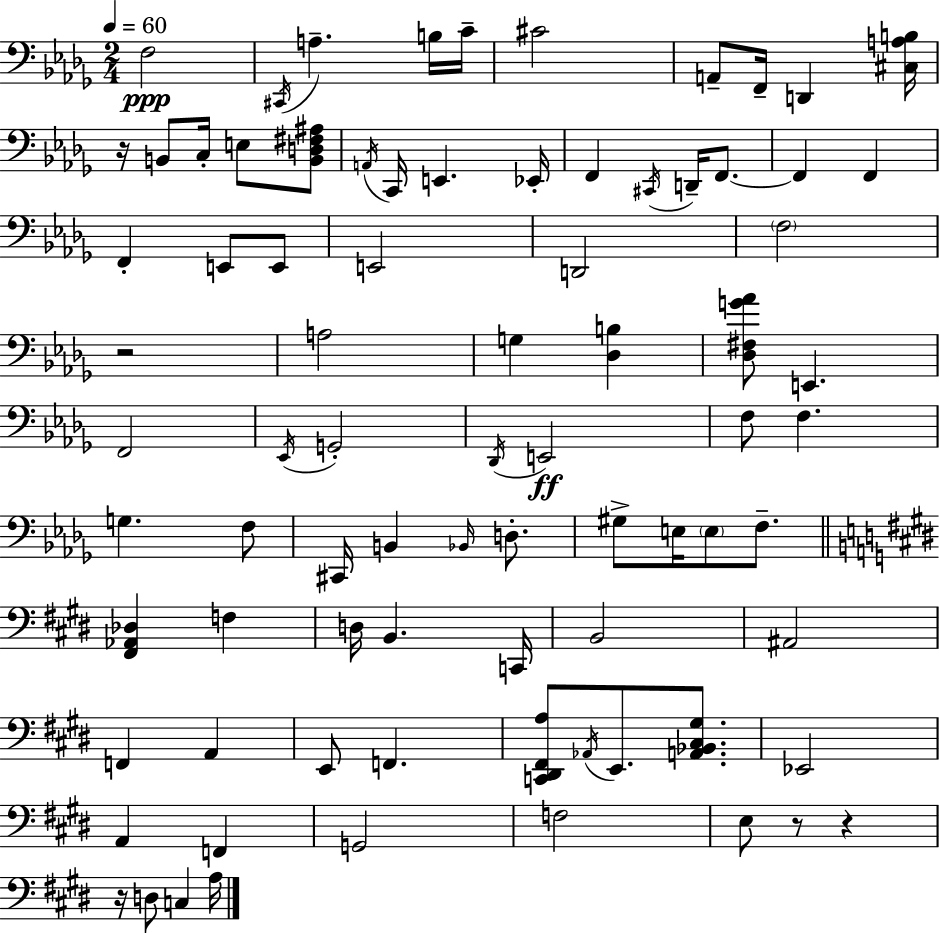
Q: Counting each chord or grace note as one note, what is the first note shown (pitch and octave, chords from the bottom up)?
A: F3